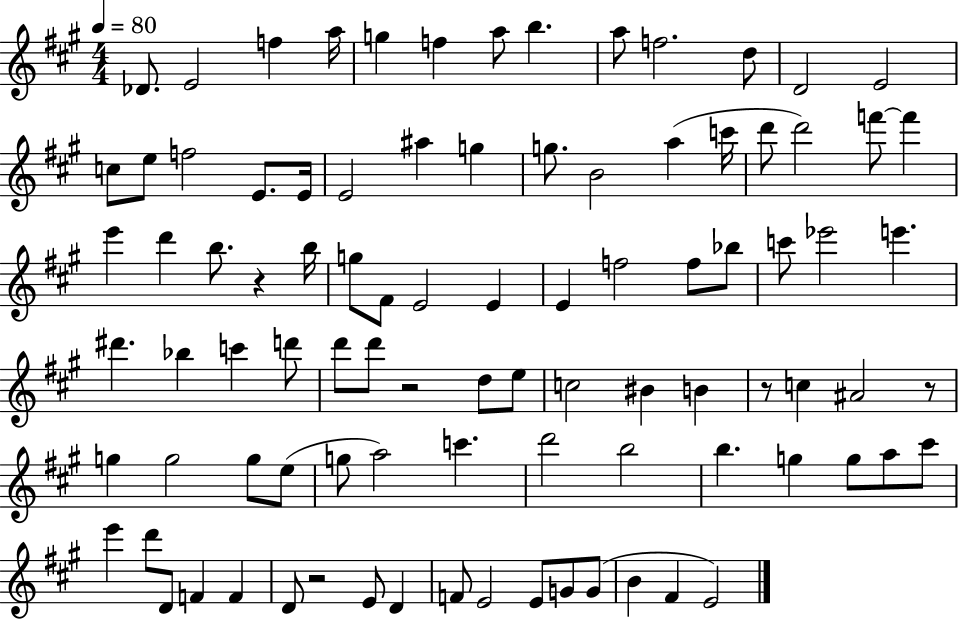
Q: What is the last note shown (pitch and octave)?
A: E4